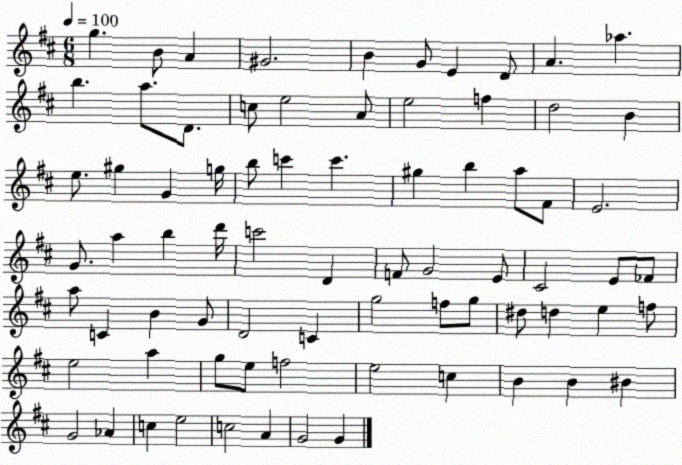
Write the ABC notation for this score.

X:1
T:
M:6/8
L:1/8
Q:1/4=100
K:D
g3 B A2 | ^G6 | B2 G E2 D | A3 _a3 |
b3 a3/2 D3/2 | =c e4 A | e4 =f2 | d4 B2 |
e3/2 ^g2 =G2 =g/2 | b =c'2 =c'3 | ^g2 b2 a F | E6 |
G3/2 a2 b2 d'/2 | =c'4 D2 | =F G4 E | C4 E _F |
a =C2 B2 G | D4 =C2 | g4 =f g | ^d =d2 e2 =f |
e4 a2 | g e =f4 | e4 =c2 | B2 B2 ^B2 |
G4 _A2 | =c2 e4 | =c4 A2 | G4 G2 |]